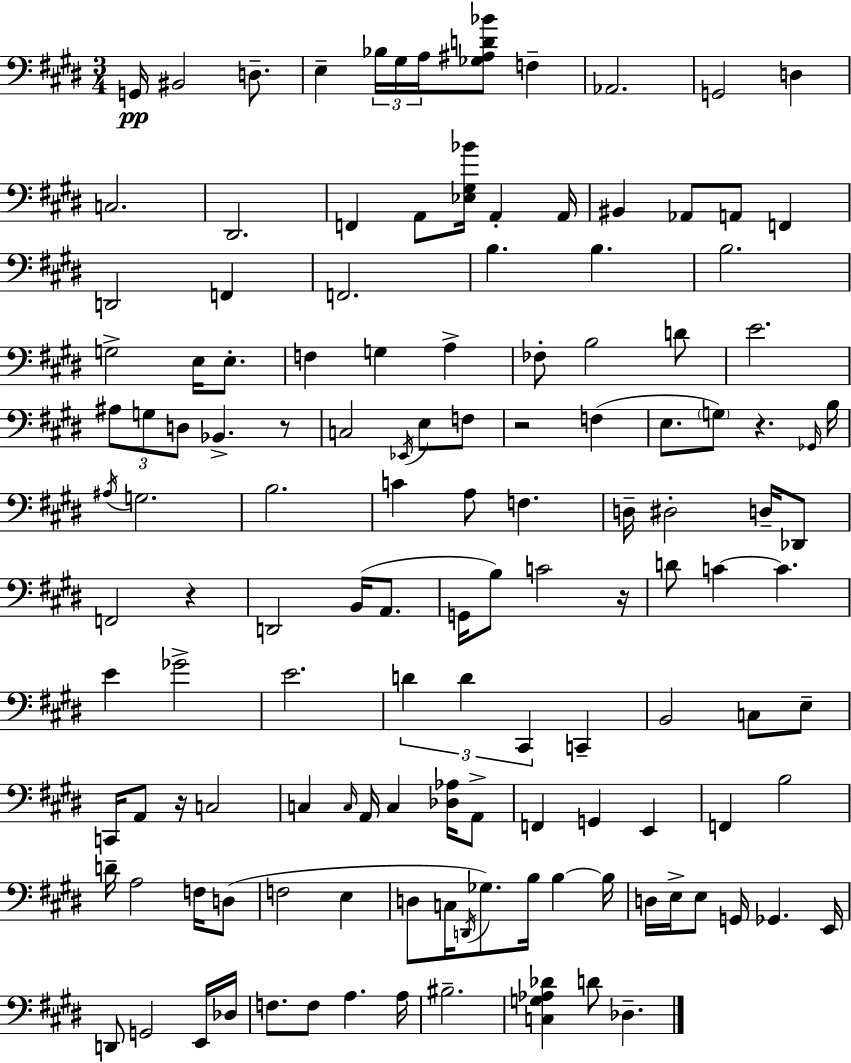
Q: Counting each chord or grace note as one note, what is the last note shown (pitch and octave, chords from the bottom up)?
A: Db3